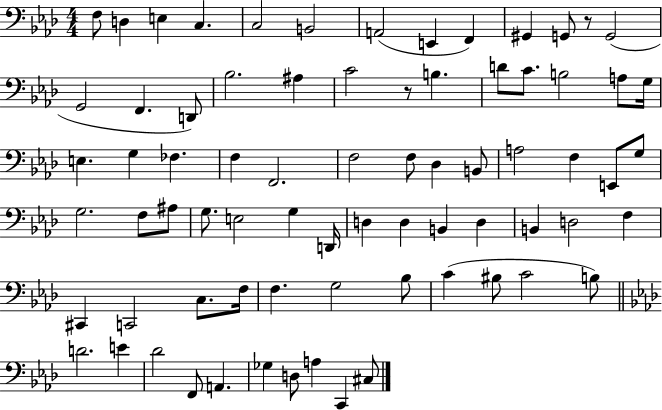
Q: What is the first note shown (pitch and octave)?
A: F3